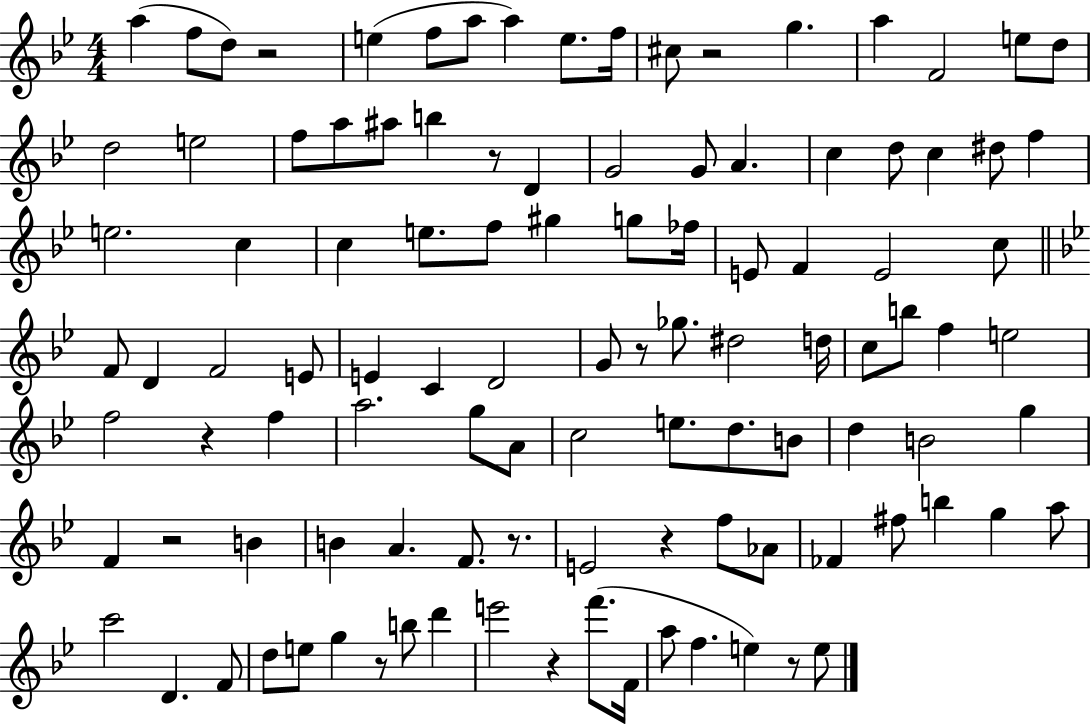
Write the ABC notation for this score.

X:1
T:
M:4/4
L:1/8
K:Bb
(a2 f d) z4 | (=e2 f a a2) =e3/2 f/2 | ^c z4 g3 | a2 F4 =e d |
d4 =e4 | f a ^a =b2 z D2 | G4 G A3 | c2 d c2 ^d f2 |
=e6 c2 | c2 =e3/2 f ^g2 =g _f/2 | =E F2 =E4 c ||
K:Bb
F D2 F4 =E | =E2 C2 D4 | G z _g3/2 ^d4 =d/2 | c =b f2 =e4 |
f4 z2 f2 | a6 g A | c4 =e3/2 d3/2 =B | d2 =B4 g2 |
F2 z4 =B2 | =B2 A3 F3/2 z3/2 | =E4 z2 f _A | _F2 ^f =b2 g2 a |
c'4 D3 F | d =e g2 z =b d'2 | =e'4 z2 (f'3/2 F/2 | a f3 =e2) z =e |]